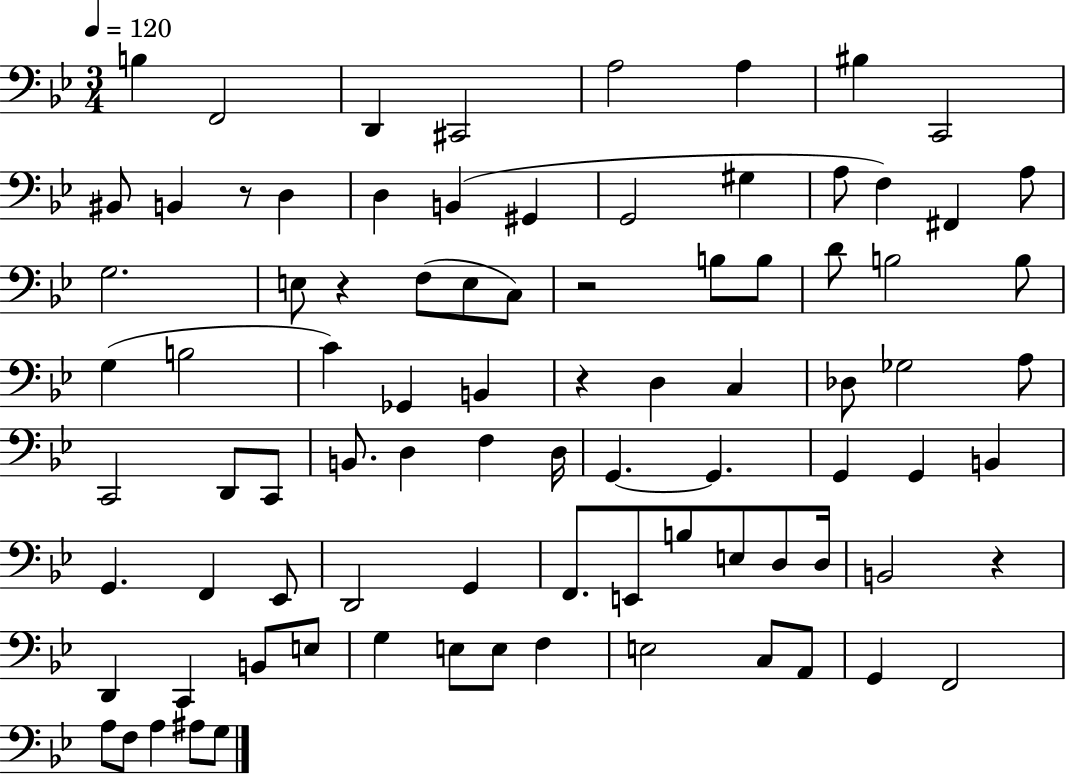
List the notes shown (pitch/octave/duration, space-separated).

B3/q F2/h D2/q C#2/h A3/h A3/q B#3/q C2/h B#2/e B2/q R/e D3/q D3/q B2/q G#2/q G2/h G#3/q A3/e F3/q F#2/q A3/e G3/h. E3/e R/q F3/e E3/e C3/e R/h B3/e B3/e D4/e B3/h B3/e G3/q B3/h C4/q Gb2/q B2/q R/q D3/q C3/q Db3/e Gb3/h A3/e C2/h D2/e C2/e B2/e. D3/q F3/q D3/s G2/q. G2/q. G2/q G2/q B2/q G2/q. F2/q Eb2/e D2/h G2/q F2/e. E2/e B3/e E3/e D3/e D3/s B2/h R/q D2/q C2/q B2/e E3/e G3/q E3/e E3/e F3/q E3/h C3/e A2/e G2/q F2/h A3/e F3/e A3/q A#3/e G3/e